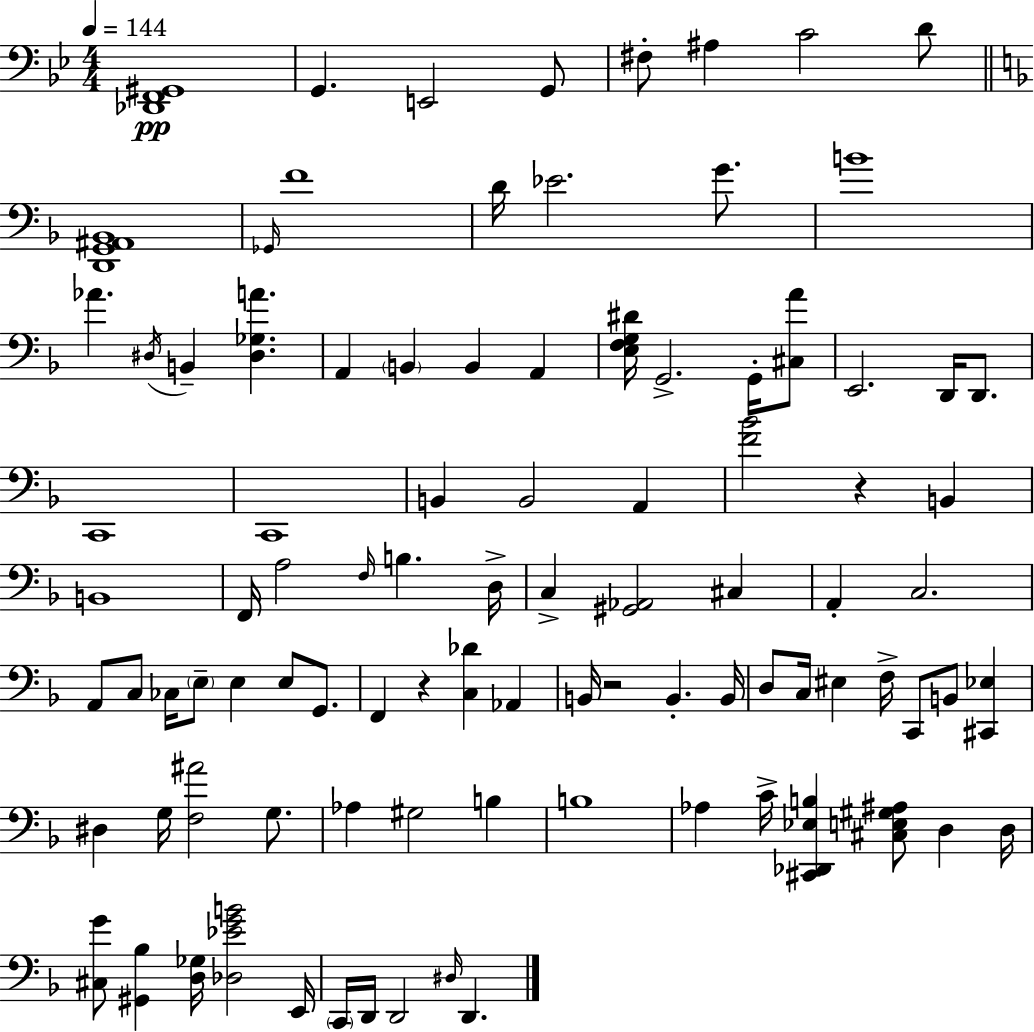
[Db2,F2,G#2]/w G2/q. E2/h G2/e F#3/e A#3/q C4/h D4/e [D2,G2,A#2,Bb2]/w {Gb2/s} F4/w D4/s Eb4/h. G4/e. B4/w Ab4/q. {D#3/s} B2/q [D#3,Gb3,A4]/q. A2/q B2/q B2/q A2/q [E3,F3,G3,D#4]/s G2/h. G2/s [C#3,A4]/e E2/h. D2/s D2/e. C2/w C2/w B2/q B2/h A2/q [F4,Bb4]/h R/q B2/q B2/w F2/s A3/h {F3/s} B3/q. D3/s C3/q [G#2,Ab2]/h C#3/q A2/q C3/h. A2/e C3/e Cb3/s E3/e E3/q E3/e G2/e. F2/q R/q [C3,Db4]/q Ab2/q B2/s R/h B2/q. B2/s D3/e C3/s E#3/q F3/s C2/e B2/e [C#2,Eb3]/q D#3/q G3/s [F3,A#4]/h G3/e. Ab3/q G#3/h B3/q B3/w Ab3/q C4/s [C#2,Db2,Eb3,B3]/q [C#3,E3,G#3,A#3]/e D3/q D3/s [C#3,G4]/e [G#2,Bb3]/q [D3,Gb3]/s [Db3,Eb4,G4,B4]/h E2/s C2/s D2/s D2/h {D#3/s} D2/q.